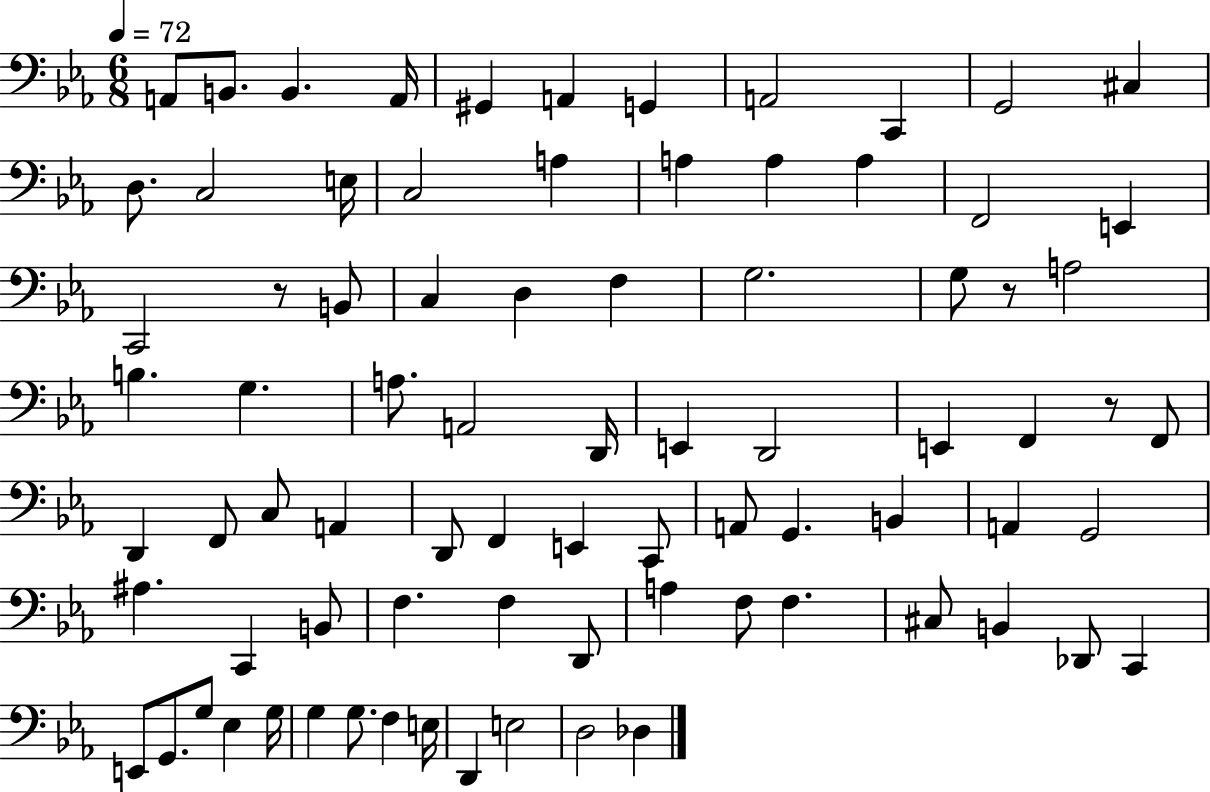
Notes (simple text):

A2/e B2/e. B2/q. A2/s G#2/q A2/q G2/q A2/h C2/q G2/h C#3/q D3/e. C3/h E3/s C3/h A3/q A3/q A3/q A3/q F2/h E2/q C2/h R/e B2/e C3/q D3/q F3/q G3/h. G3/e R/e A3/h B3/q. G3/q. A3/e. A2/h D2/s E2/q D2/h E2/q F2/q R/e F2/e D2/q F2/e C3/e A2/q D2/e F2/q E2/q C2/e A2/e G2/q. B2/q A2/q G2/h A#3/q. C2/q B2/e F3/q. F3/q D2/e A3/q F3/e F3/q. C#3/e B2/q Db2/e C2/q E2/e G2/e. G3/e Eb3/q G3/s G3/q G3/e. F3/q E3/s D2/q E3/h D3/h Db3/q